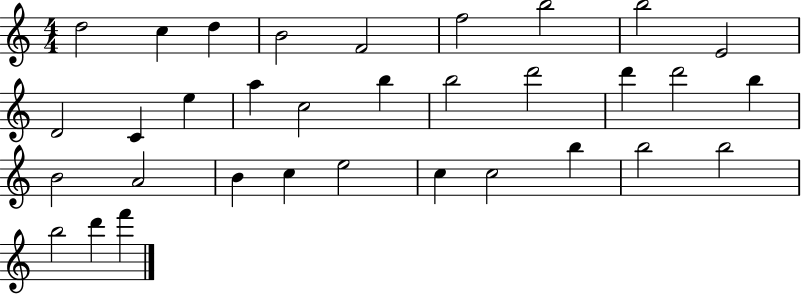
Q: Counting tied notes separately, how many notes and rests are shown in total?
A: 33